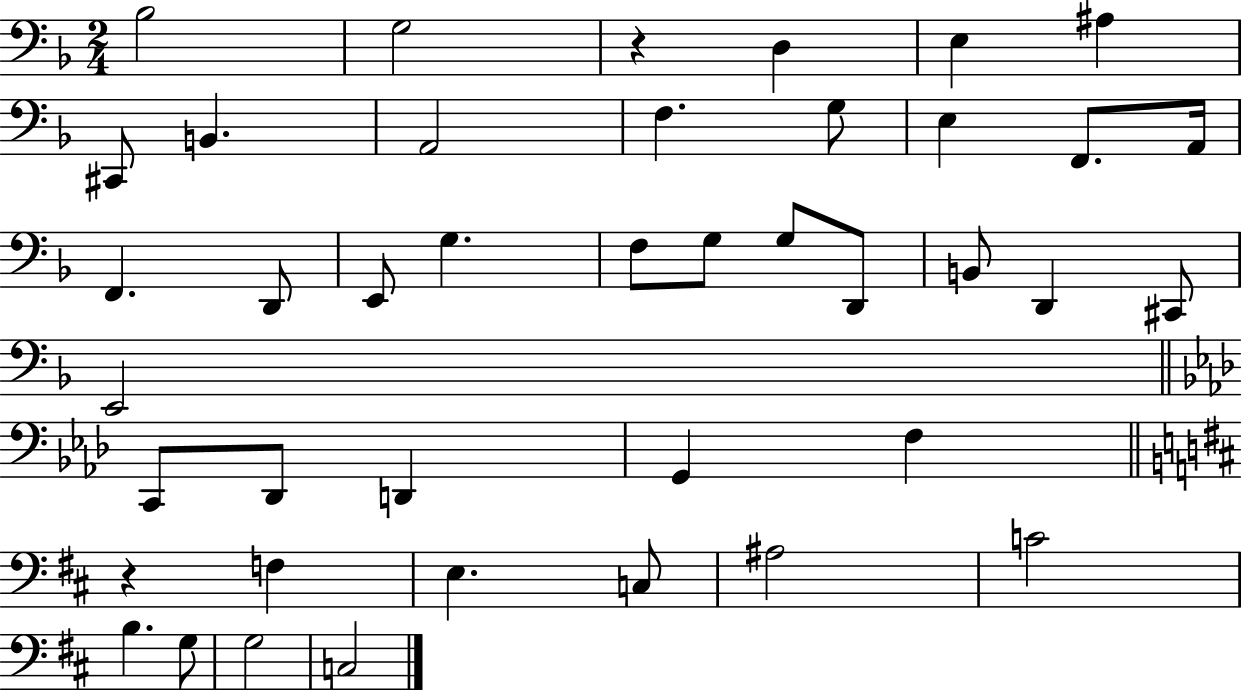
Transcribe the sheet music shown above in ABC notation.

X:1
T:
M:2/4
L:1/8
K:F clef=bass
B,4 | G,4 | z2 D,2 | E,2 ^A,2 |
^C,, =B,,3 | A,,4 | F,3 G, | E,2 F,,3/2 A,,/2 |
F,,3 D,, | E,, G,3 | F, G, G, D,, | =B,, D,,2 ^C,, |
E,,4 ||
K:Ab clef=bass
C,, D,, =D,,2 | G,,2 F,2 ||
K:D clef=bass
z2 =F,2 | E,3 =C, | ^A,4 | =C4 |
B,3 G, | G,4 | =C,4 |]